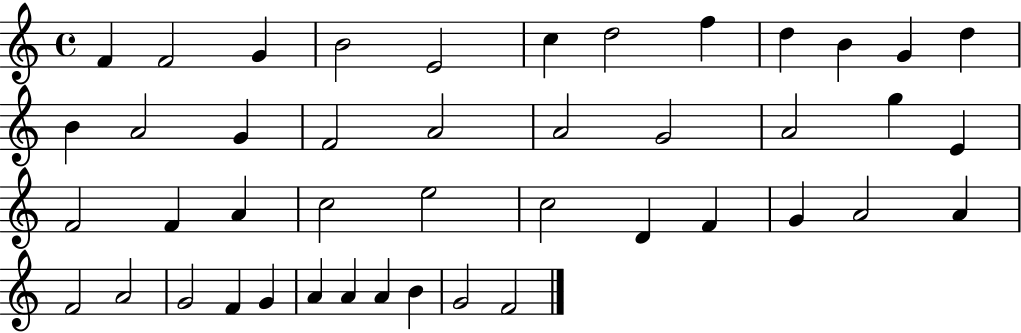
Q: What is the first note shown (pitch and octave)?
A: F4